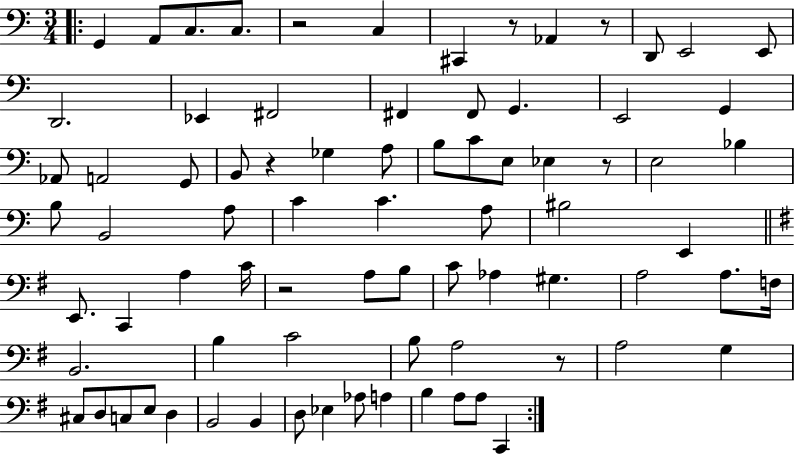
{
  \clef bass
  \numericTimeSignature
  \time 3/4
  \key c \major
  \repeat volta 2 { \bar ".|:" g,4 a,8 c8. c8. | r2 c4 | cis,4 r8 aes,4 r8 | d,8 e,2 e,8 | \break d,2. | ees,4 fis,2 | fis,4 fis,8 g,4. | e,2 g,4 | \break aes,8 a,2 g,8 | b,8 r4 ges4 a8 | b8 c'8 e8 ees4 r8 | e2 bes4 | \break b8 b,2 a8 | c'4 c'4. a8 | bis2 e,4 | \bar "||" \break \key g \major e,8. c,4 a4 c'16 | r2 a8 b8 | c'8 aes4 gis4. | a2 a8. f16 | \break b,2. | b4 c'2 | b8 a2 r8 | a2 g4 | \break cis8 d8 c8 e8 d4 | b,2 b,4 | d8 ees4 aes8 a4 | b4 a8 a8 c,4 | \break }
}